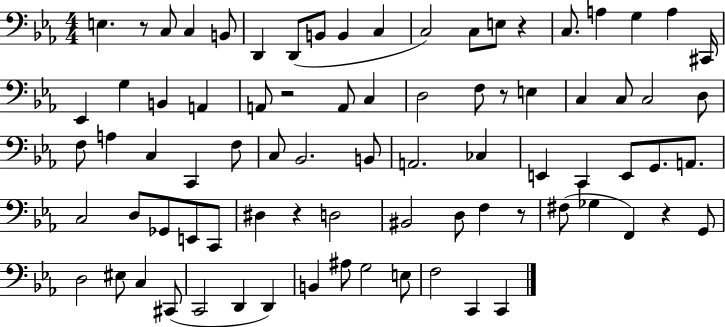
E3/q. R/e C3/e C3/q B2/e D2/q D2/e B2/e B2/q C3/q C3/h C3/e E3/e R/q C3/e. A3/q G3/q A3/q C#2/s Eb2/q G3/q B2/q A2/q A2/e R/h A2/e C3/q D3/h F3/e R/e E3/q C3/q C3/e C3/h D3/e F3/e A3/q C3/q C2/q F3/e C3/e Bb2/h. B2/e A2/h. Cb3/q E2/q C2/q E2/e G2/e. A2/e. C3/h D3/e Gb2/e E2/e C2/e D#3/q R/q D3/h B#2/h D3/e F3/q R/e F#3/e Gb3/q F2/q R/q G2/e D3/h E#3/e C3/q C#2/e C2/h D2/q D2/q B2/q A#3/e G3/h E3/e F3/h C2/q C2/q